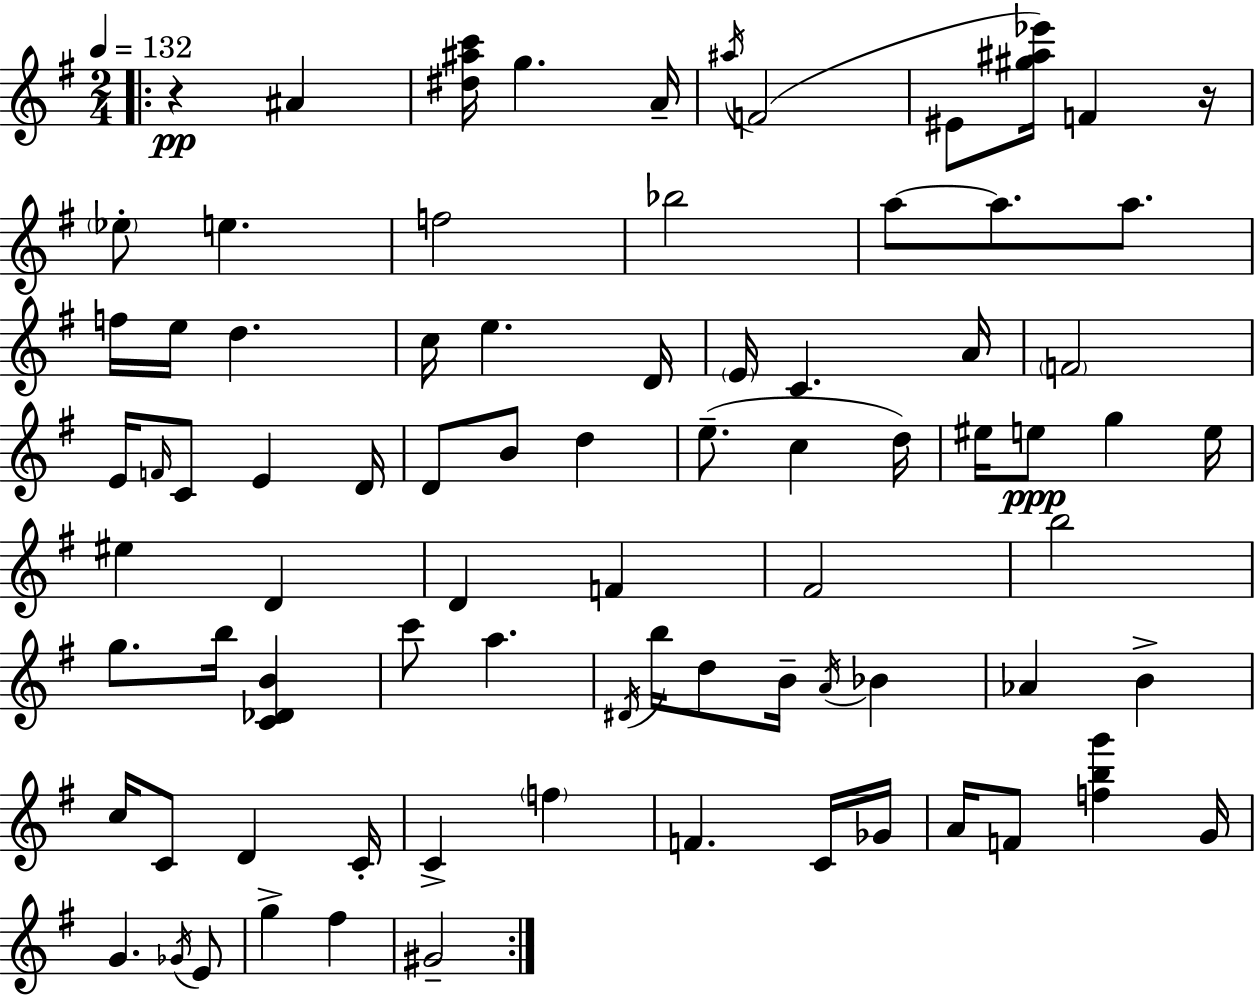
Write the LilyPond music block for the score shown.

{
  \clef treble
  \numericTimeSignature
  \time 2/4
  \key g \major
  \tempo 4 = 132
  \repeat volta 2 { \bar ".|:" r4\pp ais'4 | <dis'' ais'' c'''>16 g''4. a'16-- | \acciaccatura { ais''16 } f'2( | eis'8 <gis'' ais'' ees'''>16) f'4 r16 | \break \parenthesize ees''8-. e''4. | f''2 | bes''2 | a''8~ a''8. a''8. | \break f''16 e''16 d''4. | c''16 e''4. d'16 | \parenthesize e'16 c'4. a'16 | \parenthesize f'2 | \break e'16 \grace { f'16 } c'8 e'4 d'16 | d'8 b'8 d''4 | e''8.--( c''4 d''16) | eis''16 e''8\ppp g''4 e''16 | \break eis''4 d'4 | d'4 f'4 | fis'2 | b''2 | \break g''8. b''16 <c' des' b'>4 | c'''8 a''4. | \acciaccatura { dis'16 } b''16 d''8 b'16-- \acciaccatura { a'16 } bes'4 | aes'4 b'4-> | \break c''16 c'8 d'4 c'16-. | c'4-> \parenthesize f''4 | f'4. c'16 ges'16 | a'16 f'8 <f'' b'' g'''>4 g'16 | \break g'4. \acciaccatura { ges'16 } e'8 | g''4-> fis''4 | gis'2-- | }
}